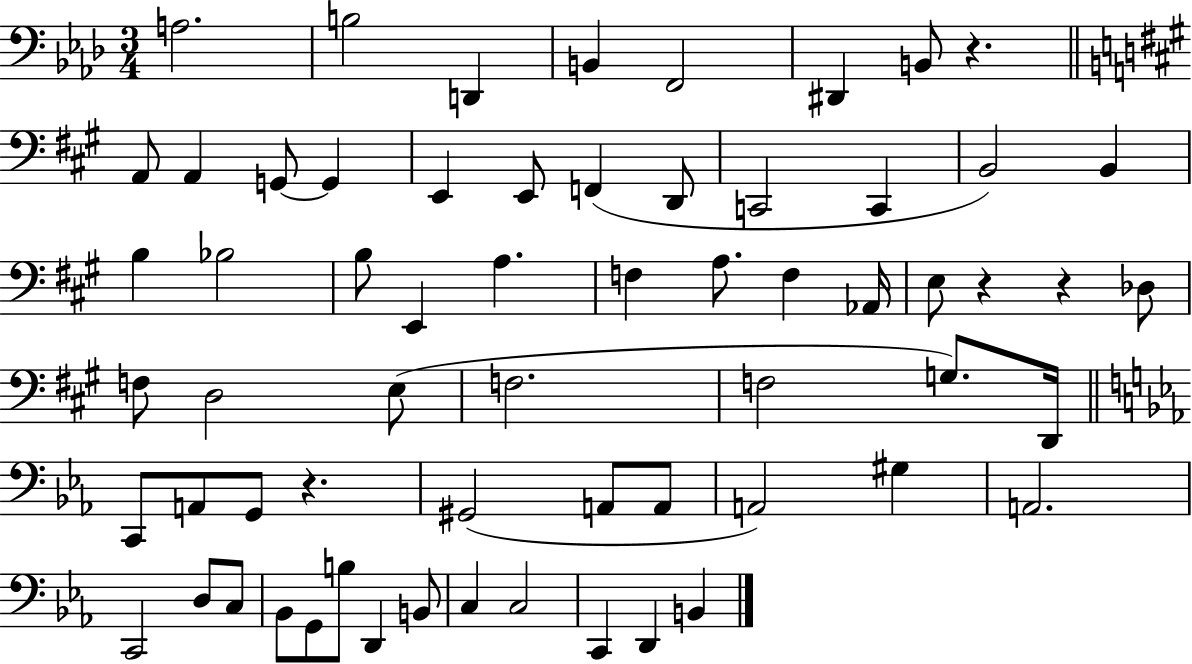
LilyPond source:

{
  \clef bass
  \numericTimeSignature
  \time 3/4
  \key aes \major
  a2. | b2 d,4 | b,4 f,2 | dis,4 b,8 r4. | \break \bar "||" \break \key a \major a,8 a,4 g,8~ g,4 | e,4 e,8 f,4( d,8 | c,2 c,4 | b,2) b,4 | \break b4 bes2 | b8 e,4 a4. | f4 a8. f4 aes,16 | e8 r4 r4 des8 | \break f8 d2 e8( | f2. | f2 g8.) d,16 | \bar "||" \break \key ees \major c,8 a,8 g,8 r4. | gis,2( a,8 a,8 | a,2) gis4 | a,2. | \break c,2 d8 c8 | bes,8 g,8 b8 d,4 b,8 | c4 c2 | c,4 d,4 b,4 | \break \bar "|."
}